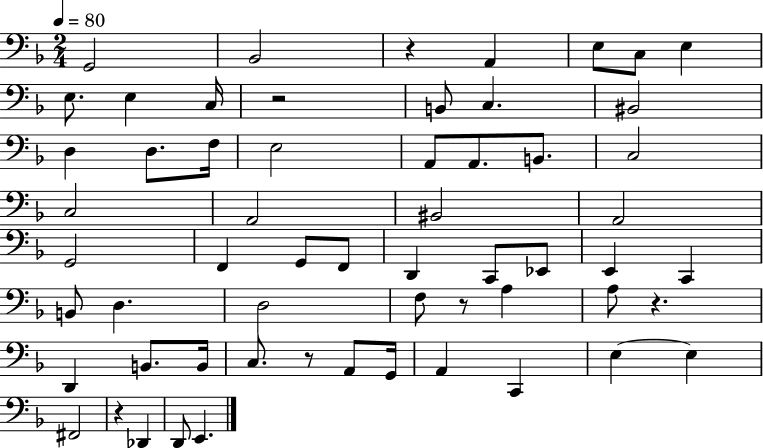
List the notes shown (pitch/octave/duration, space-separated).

G2/h Bb2/h R/q A2/q E3/e C3/e E3/q E3/e. E3/q C3/s R/h B2/e C3/q. B#2/h D3/q D3/e. F3/s E3/h A2/e A2/e. B2/e. C3/h C3/h A2/h B#2/h A2/h G2/h F2/q G2/e F2/e D2/q C2/e Eb2/e E2/q C2/q B2/e D3/q. D3/h F3/e R/e A3/q A3/e R/q. D2/q B2/e. B2/s C3/e. R/e A2/e G2/s A2/q C2/q E3/q E3/q F#2/h R/q Db2/q D2/e E2/q.